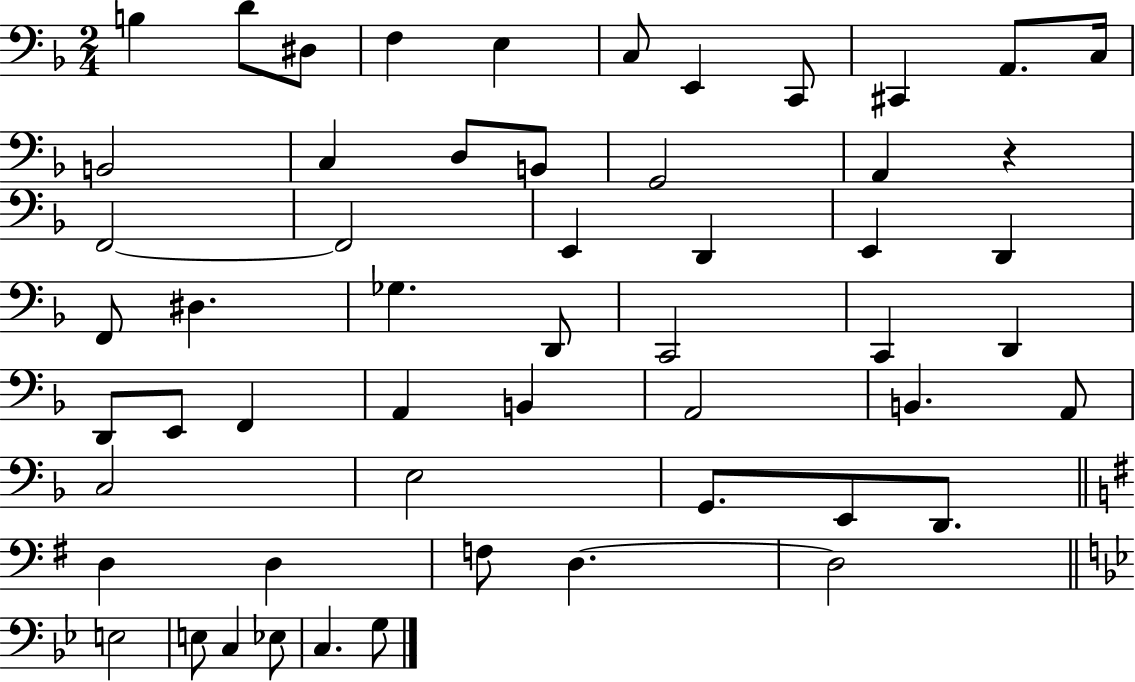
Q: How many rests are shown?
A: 1